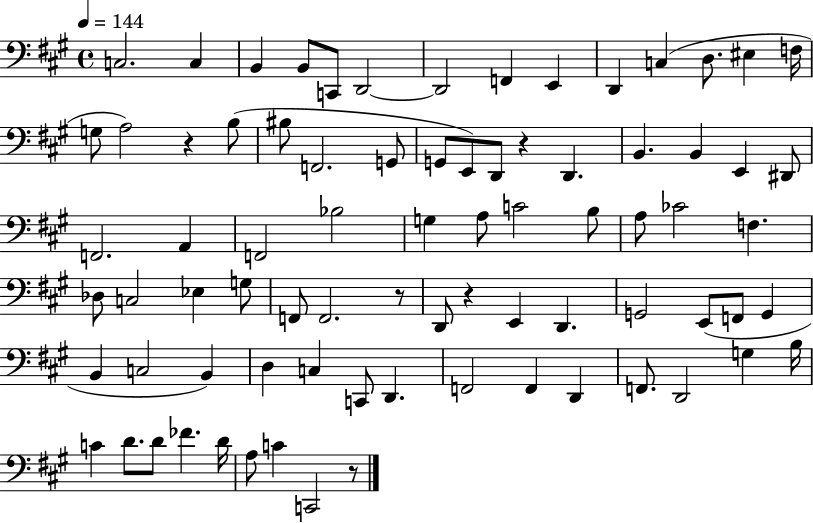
C3/h. C3/q B2/q B2/e C2/e D2/h D2/h F2/q E2/q D2/q C3/q D3/e. E#3/q F3/s G3/e A3/h R/q B3/e B#3/e F2/h. G2/e G2/e E2/e D2/e R/q D2/q. B2/q. B2/q E2/q D#2/e F2/h. A2/q F2/h Bb3/h G3/q A3/e C4/h B3/e A3/e Cb4/h F3/q. Db3/e C3/h Eb3/q G3/e F2/e F2/h. R/e D2/e R/q E2/q D2/q. G2/h E2/e F2/e G2/q B2/q C3/h B2/q D3/q C3/q C2/e D2/q. F2/h F2/q D2/q F2/e. D2/h G3/q B3/s C4/q D4/e. D4/e Fb4/q. D4/s A3/e C4/q C2/h R/e